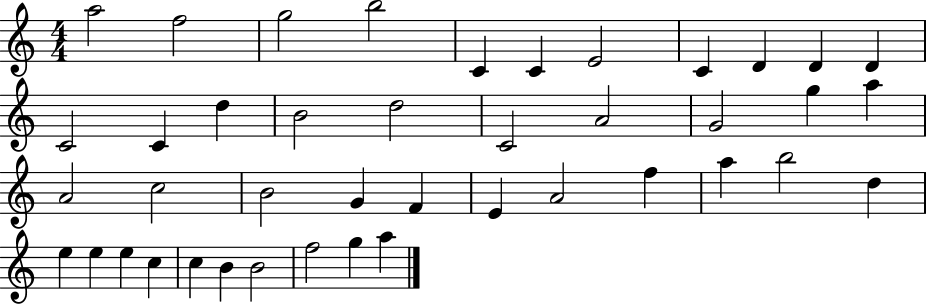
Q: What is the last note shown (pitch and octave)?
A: A5